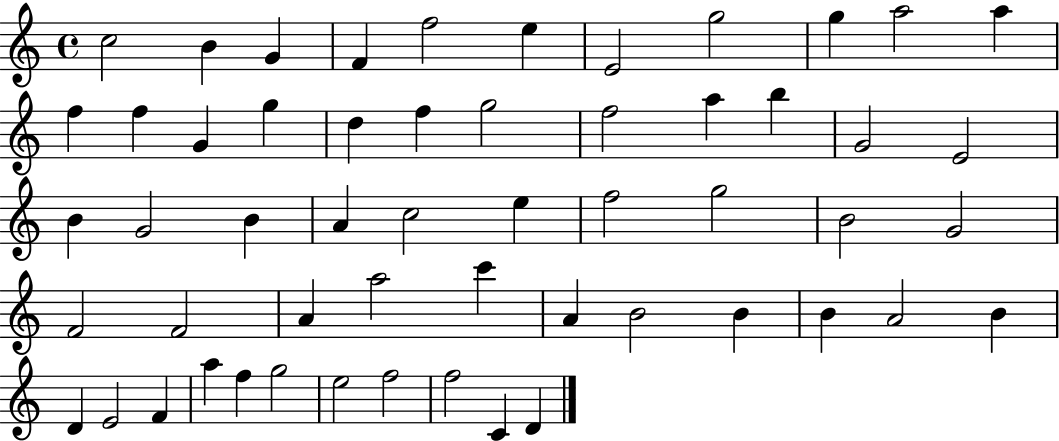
X:1
T:
M:C
L:1/8
K:C
c4 B2 G2 | F2 f4 e2 | E4 g4 | g2 a4 a2 |
f2 f2 G2 g2 | d2 f2 g4 | f4 a2 b2 | G4 E4 |
B2 G4 B2 | A2 c4 e2 | f4 g4 | B4 G4 |
F4 F4 | A2 a4 c'2 | A2 B4 B2 | B2 A4 B2 |
D2 E4 F2 | a2 f2 g4 | e4 f4 | f4 C2 D2 |]